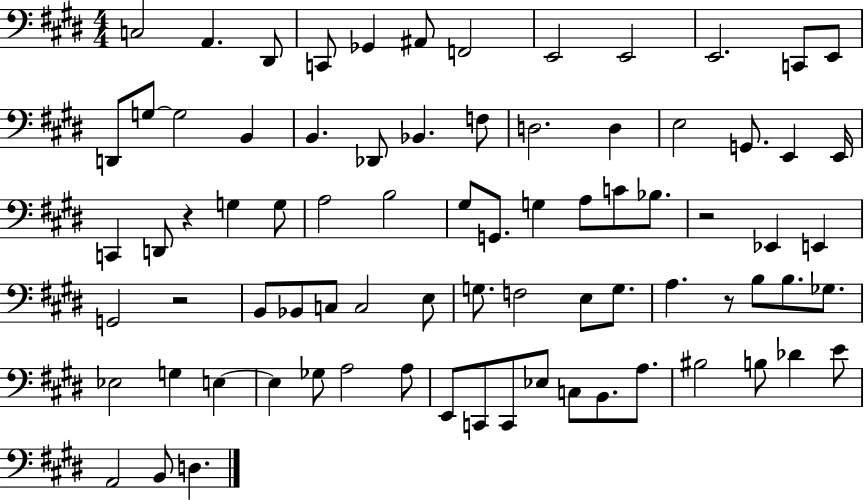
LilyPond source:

{
  \clef bass
  \numericTimeSignature
  \time 4/4
  \key e \major
  c2 a,4. dis,8 | c,8 ges,4 ais,8 f,2 | e,2 e,2 | e,2. c,8 e,8 | \break d,8 g8~ g2 b,4 | b,4. des,8 bes,4. f8 | d2. d4 | e2 g,8. e,4 e,16 | \break c,4 d,8 r4 g4 g8 | a2 b2 | gis8 g,8. g4 a8 c'8 bes8. | r2 ees,4 e,4 | \break g,2 r2 | b,8 bes,8 c8 c2 e8 | g8. f2 e8 g8. | a4. r8 b8 b8. ges8. | \break ees2 g4 e4~ | e4 ges8 a2 a8 | e,8 c,8 c,8 ees8 c8 b,8. a8. | bis2 b8 des'4 e'8 | \break a,2 b,8 d4. | \bar "|."
}